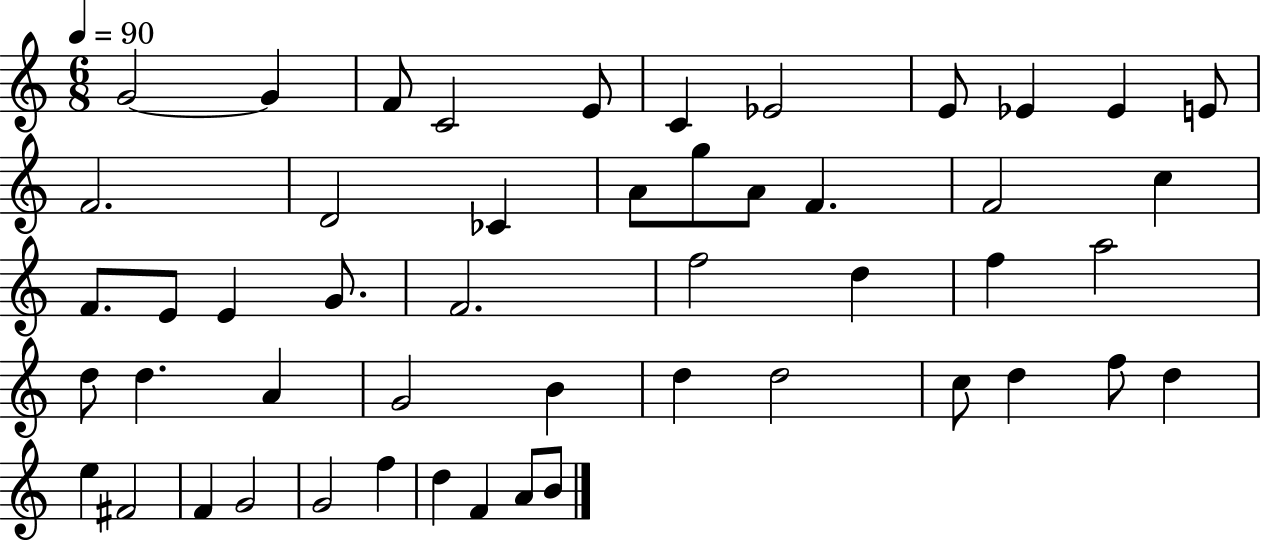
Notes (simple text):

G4/h G4/q F4/e C4/h E4/e C4/q Eb4/h E4/e Eb4/q Eb4/q E4/e F4/h. D4/h Cb4/q A4/e G5/e A4/e F4/q. F4/h C5/q F4/e. E4/e E4/q G4/e. F4/h. F5/h D5/q F5/q A5/h D5/e D5/q. A4/q G4/h B4/q D5/q D5/h C5/e D5/q F5/e D5/q E5/q F#4/h F4/q G4/h G4/h F5/q D5/q F4/q A4/e B4/e